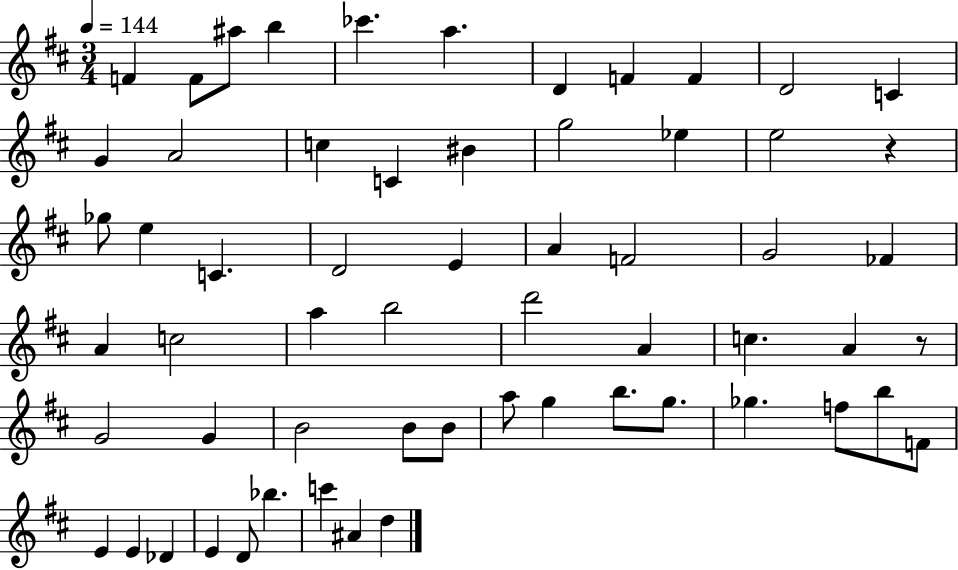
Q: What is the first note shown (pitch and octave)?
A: F4